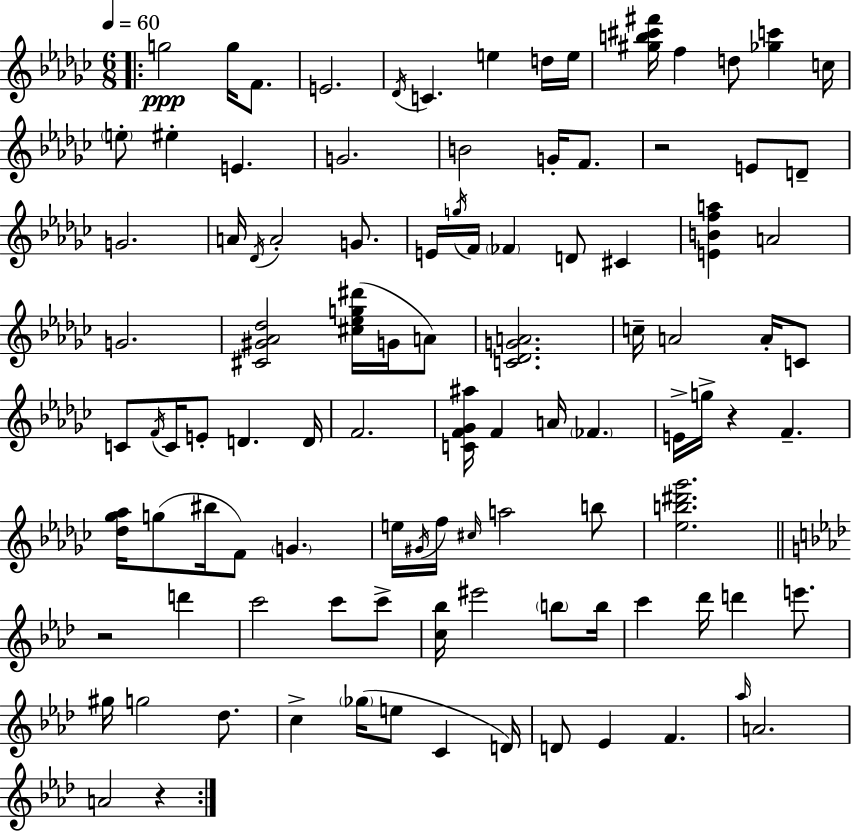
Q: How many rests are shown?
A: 4